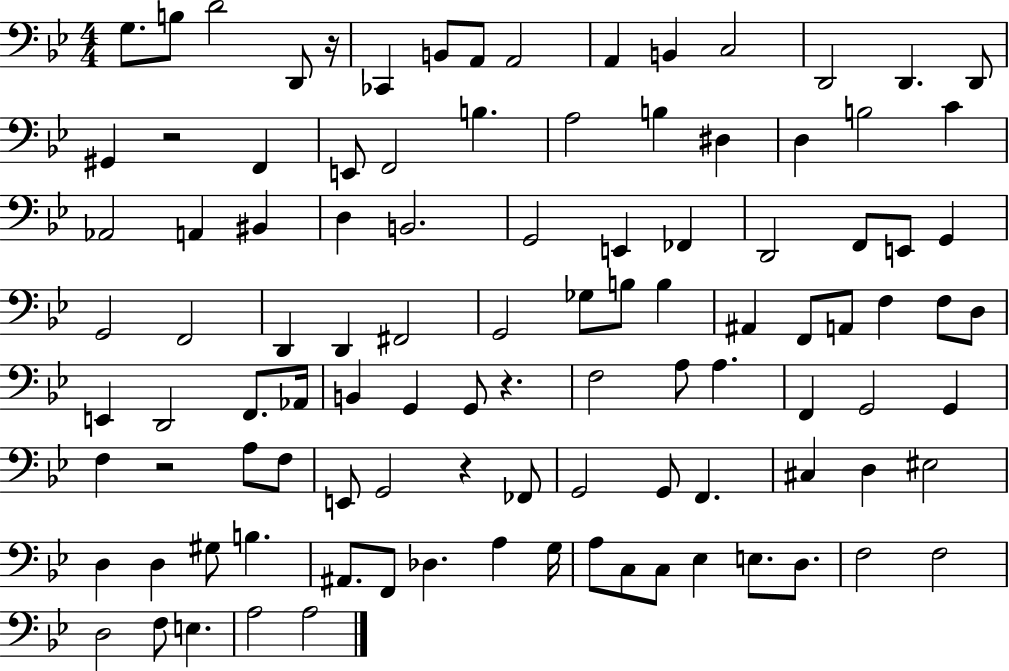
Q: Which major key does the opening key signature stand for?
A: Bb major